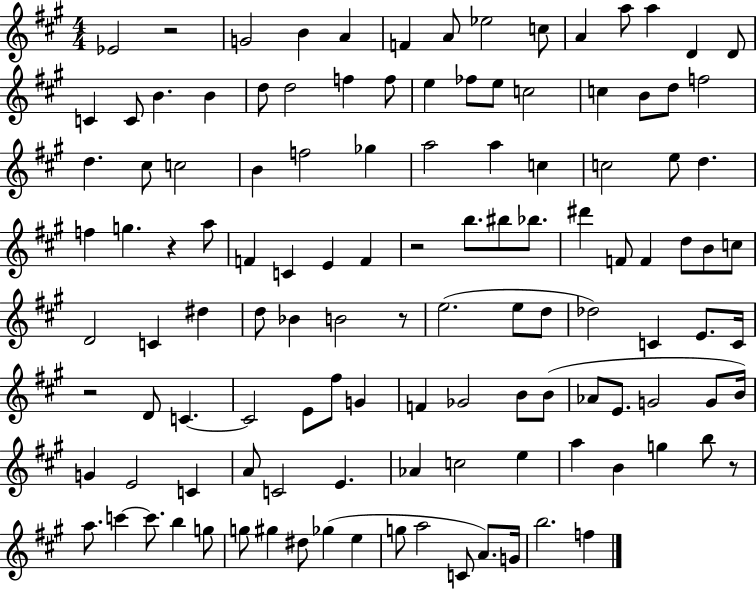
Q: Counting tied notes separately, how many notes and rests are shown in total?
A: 121